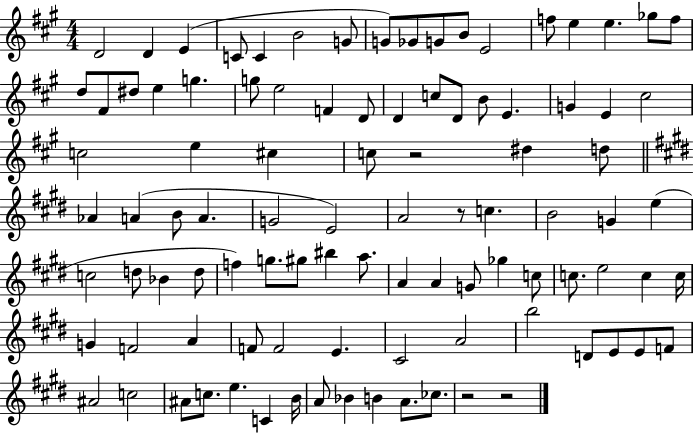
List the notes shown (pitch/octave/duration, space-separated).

D4/h D4/q E4/q C4/e C4/q B4/h G4/e G4/e Gb4/e G4/e B4/e E4/h F5/e E5/q E5/q. Gb5/e F5/e D5/e F#4/e D#5/e E5/q G5/q. G5/e E5/h F4/q D4/e D4/q C5/e D4/e B4/e E4/q. G4/q E4/q C#5/h C5/h E5/q C#5/q C5/e R/h D#5/q D5/e Ab4/q A4/q B4/e A4/q. G4/h E4/h A4/h R/e C5/q. B4/h G4/q E5/q C5/h D5/e Bb4/q D5/e F5/q G5/e. G#5/e B#5/q A5/e. A4/q A4/q G4/e Gb5/q C5/e C5/e. E5/h C5/q C5/s G4/q F4/h A4/q F4/e F4/h E4/q. C#4/h A4/h B5/h D4/e E4/e E4/e F4/e A#4/h C5/h A#4/e C5/e. E5/q. C4/q B4/s A4/e Bb4/q B4/q A4/e. Cb5/e. R/h R/h